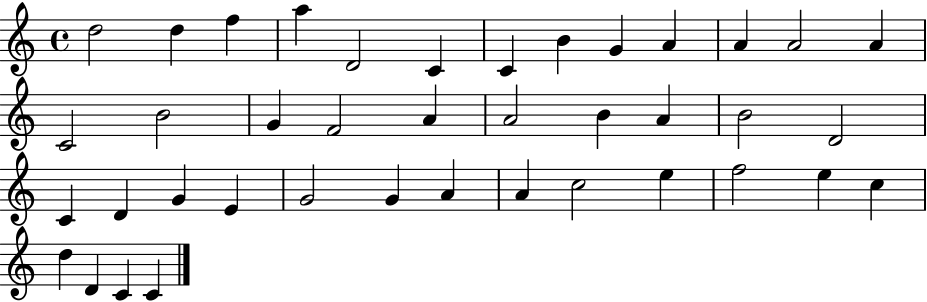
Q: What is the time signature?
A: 4/4